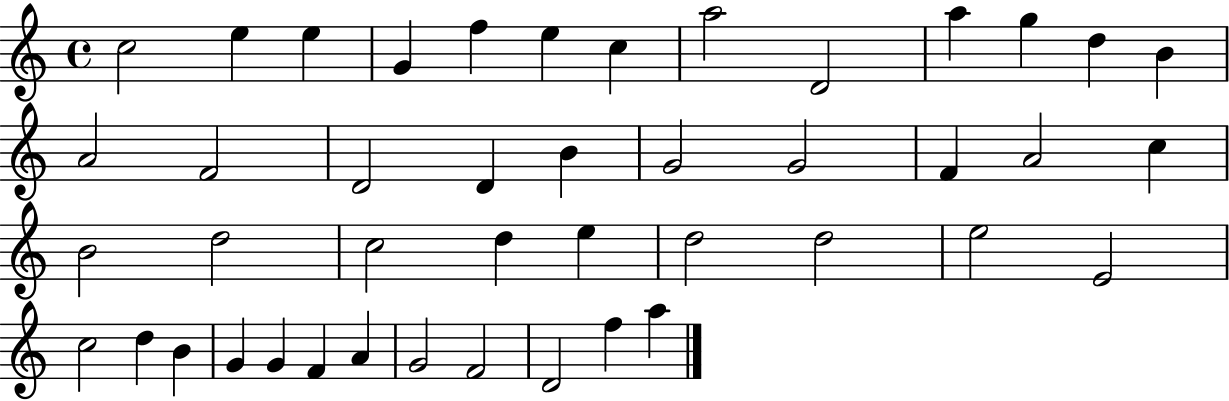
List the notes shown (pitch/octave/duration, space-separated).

C5/h E5/q E5/q G4/q F5/q E5/q C5/q A5/h D4/h A5/q G5/q D5/q B4/q A4/h F4/h D4/h D4/q B4/q G4/h G4/h F4/q A4/h C5/q B4/h D5/h C5/h D5/q E5/q D5/h D5/h E5/h E4/h C5/h D5/q B4/q G4/q G4/q F4/q A4/q G4/h F4/h D4/h F5/q A5/q